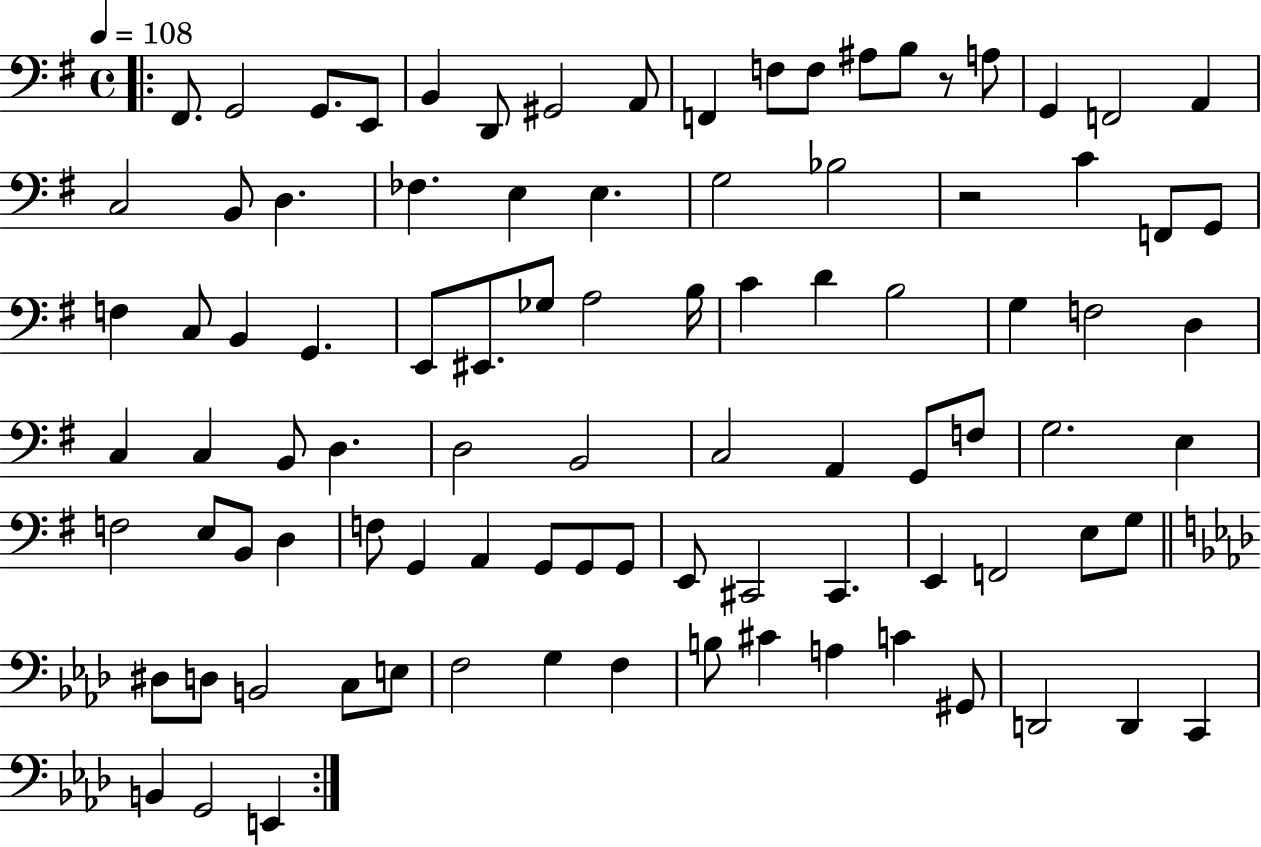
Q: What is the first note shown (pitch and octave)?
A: F#2